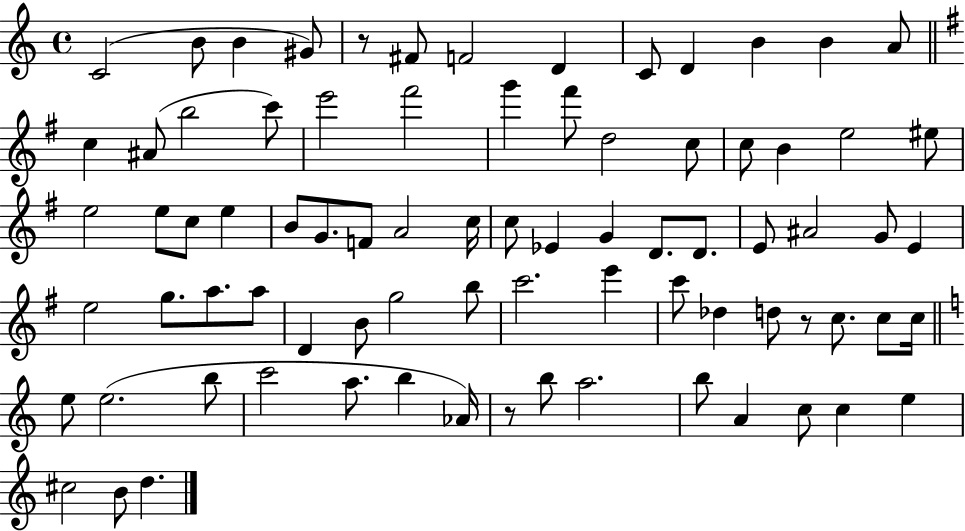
C4/h B4/e B4/q G#4/e R/e F#4/e F4/h D4/q C4/e D4/q B4/q B4/q A4/e C5/q A#4/e B5/h C6/e E6/h F#6/h G6/q F#6/e D5/h C5/e C5/e B4/q E5/h E#5/e E5/h E5/e C5/e E5/q B4/e G4/e. F4/e A4/h C5/s C5/e Eb4/q G4/q D4/e. D4/e. E4/e A#4/h G4/e E4/q E5/h G5/e. A5/e. A5/e D4/q B4/e G5/h B5/e C6/h. E6/q C6/e Db5/q D5/e R/e C5/e. C5/e C5/s E5/e E5/h. B5/e C6/h A5/e. B5/q Ab4/s R/e B5/e A5/h. B5/e A4/q C5/e C5/q E5/q C#5/h B4/e D5/q.